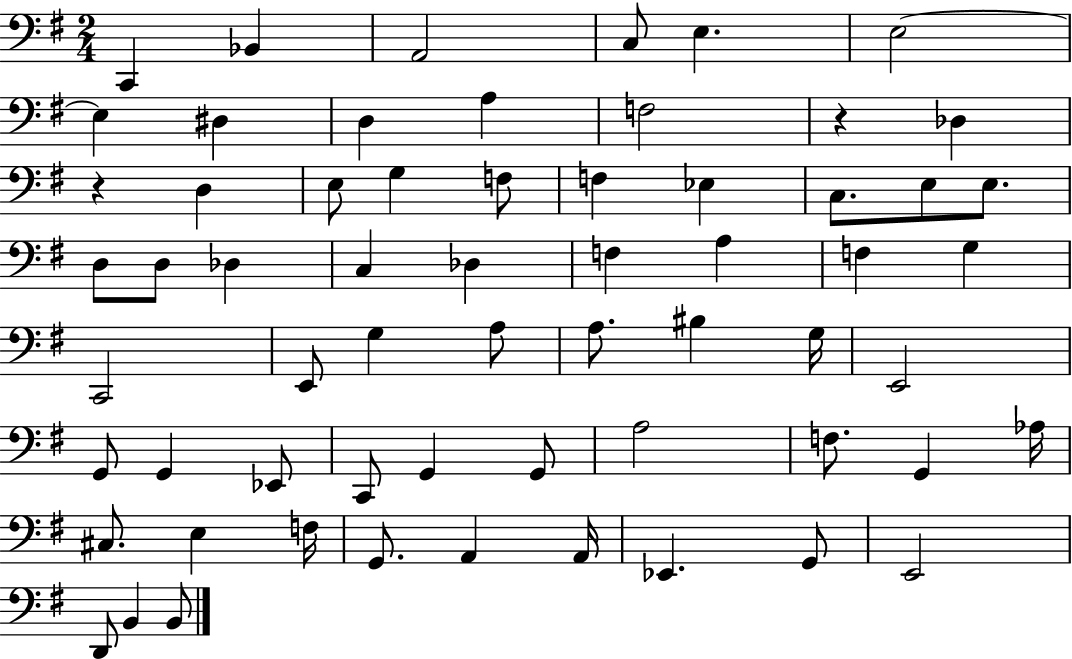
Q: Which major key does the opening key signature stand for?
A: G major